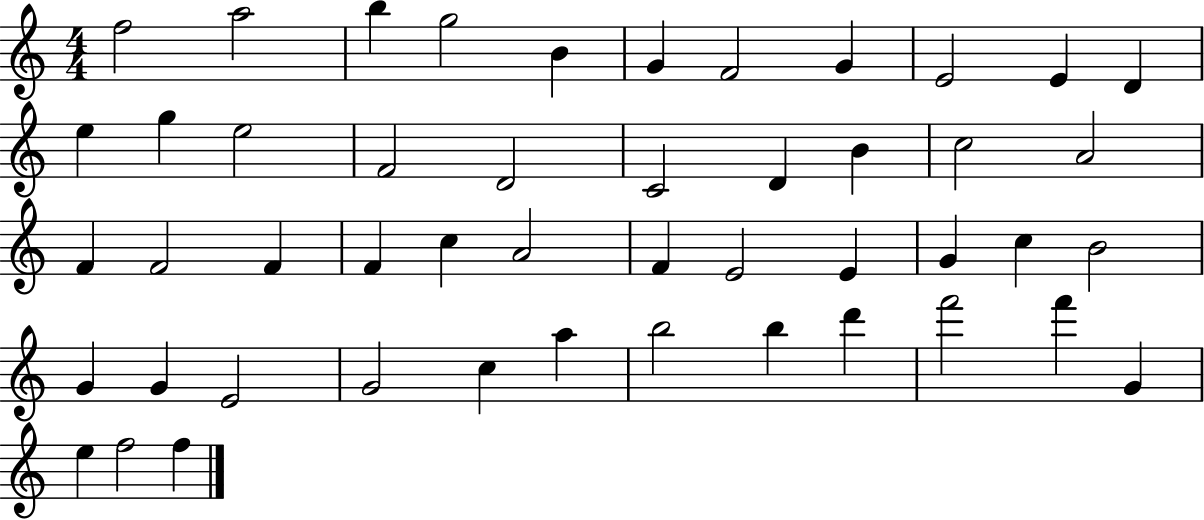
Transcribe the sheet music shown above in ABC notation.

X:1
T:
M:4/4
L:1/8
K:C
f4 a4 | b2 g4 B2 | G2 F4 G2 | E4 E2 D2 |
e2 g2 e4 | F4 D4 | C4 D2 B2 | c4 A4 |
F2 F4 F2 | F2 c2 A4 | F2 E4 E2 | G2 c2 B4 |
G2 G2 E4 | G4 c2 a2 | b4 b2 d'2 | f'4 f'2 G2 |
e2 f4 f2 |]